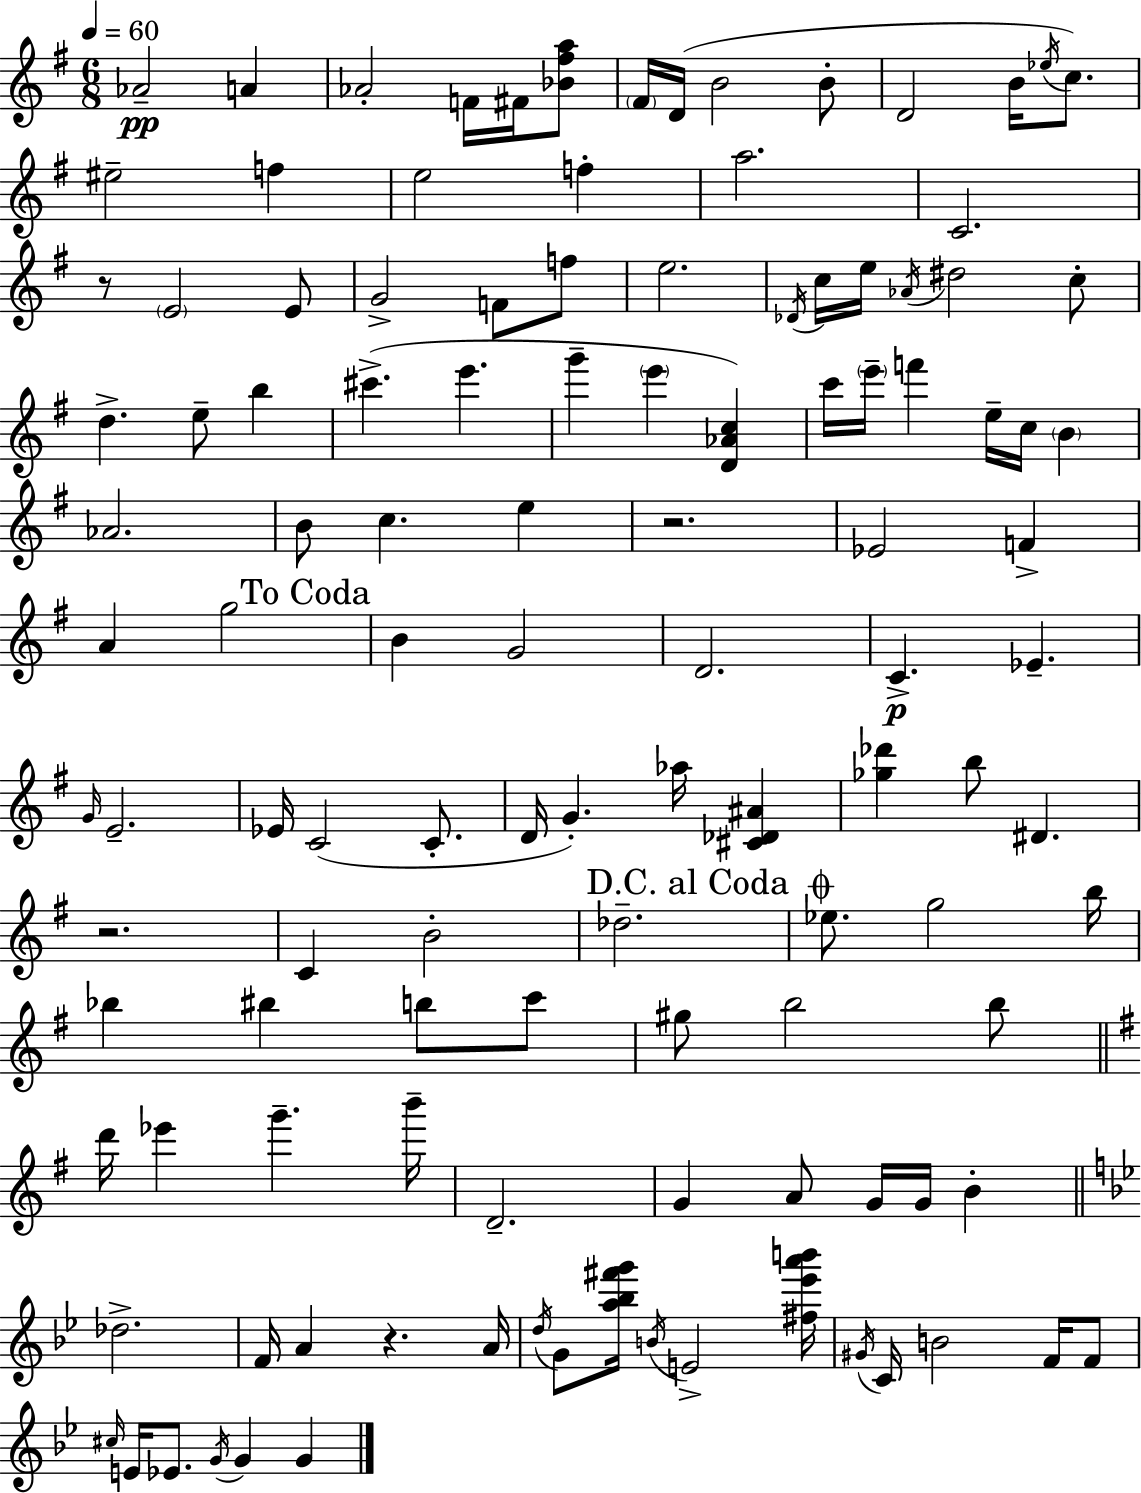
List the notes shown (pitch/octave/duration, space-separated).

Ab4/h A4/q Ab4/h F4/s F#4/s [Bb4,F#5,A5]/e F#4/s D4/s B4/h B4/e D4/h B4/s {Eb5/s} C5/e. E#5/h F5/q E5/h F5/q A5/h. C4/h. R/e E4/h E4/e G4/h F4/e F5/e E5/h. {Db4/s} C5/s E5/s {Ab4/s} D#5/h C5/e D5/q. E5/e B5/q C#6/q. E6/q. G6/q E6/q [D4,Ab4,C5]/q C6/s E6/s F6/q E5/s C5/s B4/q Ab4/h. B4/e C5/q. E5/q R/h. Eb4/h F4/q A4/q G5/h B4/q G4/h D4/h. C4/q. Eb4/q. {G4/s} E4/h. Eb4/s C4/h C4/e. D4/s G4/q. Ab5/s [C#4,Db4,A#4]/q [Gb5,Db6]/q B5/e D#4/q. R/h. C4/q B4/h Db5/h. Eb5/e. G5/h B5/s Bb5/q B#5/q B5/e C6/e G#5/e B5/h B5/e D6/s Eb6/q G6/q. B6/s D4/h. G4/q A4/e G4/s G4/s B4/q Db5/h. F4/s A4/q R/q. A4/s {D5/s} G4/e [A5,Bb5,F#6,G6]/s {B4/s} E4/h [F#5,Eb6,A6,B6]/s {G#4/s} C4/s B4/h F4/s F4/e {C#5/s} E4/s Eb4/e. {G4/s} G4/q G4/q